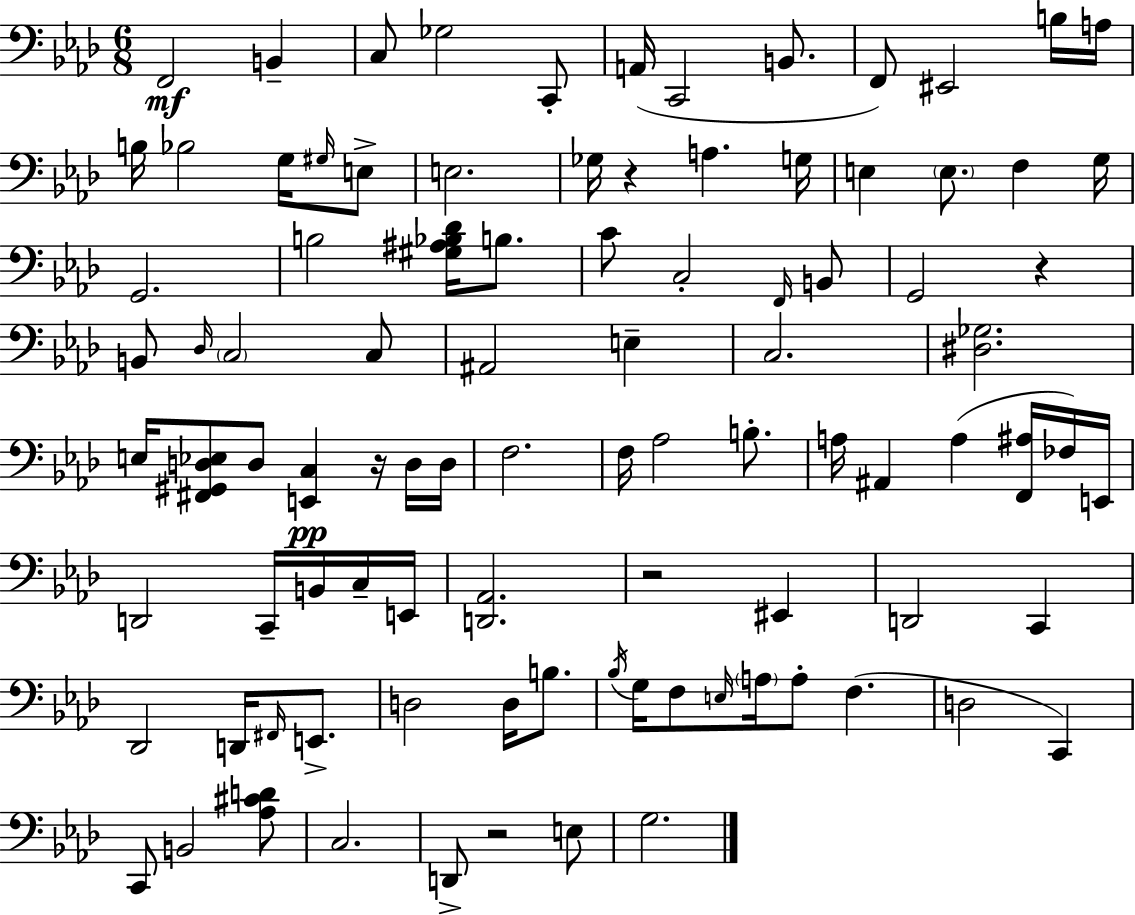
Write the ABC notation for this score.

X:1
T:
M:6/8
L:1/8
K:Ab clef=bass
!mf!F,,4 !tenuto!=B,,2 | C, _G,4 .C,, | (=A,,/2 C,,4 =B,,3/2 | F,,) ^E,,4 =B,/2 =A,/2 |
=B,/2 _B,4 G,/2 {^G,/2} !accent!=E, | =E,6 | _G,/2 z2 =A,3 =G,/2 | =E,2 =E,3/2 F,2 G,/2 |
G,,6 | =B,4 [^G,^A,_B,D]/2 =B,3/2 | C .C,4 {F,,/2} =B,, | G,,4 z2 |
=B,, {D,/2} C,4 C, | ^A,,4 !tenuto!=E,2 | C,6 | [^D,_G,]6 |
=E,/2 [^F,,^G,,=D,_E,] =D, !pp![=E,,C,]2 z/2 =D,/2 =D,/2 | F,6 | F,/2 A,4 .=B,3/2 | =A,/2 ^A,,2 (=A,2 [F,,^A,]/2 _F,/2) =E,,/2 |
=D,,4 !tenuto!C,,/2 =B,,/2 !tenuto!C,/2 =E,,/2 | [=D,,A,,]6 | z4 ^E,,2 | =D,,4 C,,2 |
D,,4 =D,,/2 {^F,,/2} !accent!=E,,3/2 | =D,4 =D,/2 =B,3/2 | {/B,/2} G,/2 F, {=E,/2} =A,/2 .=A, (F,3 | =D,4 C,,2) |
C,, =B,,4 [A,^C=D] | C,6 | !accent!=D,, z4 =E, | G,6 |]